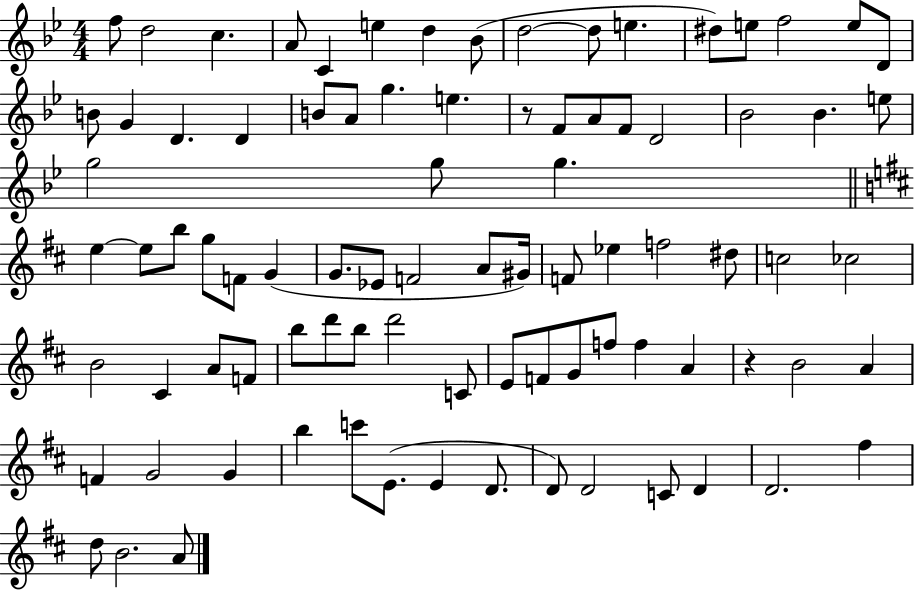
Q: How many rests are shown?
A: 2